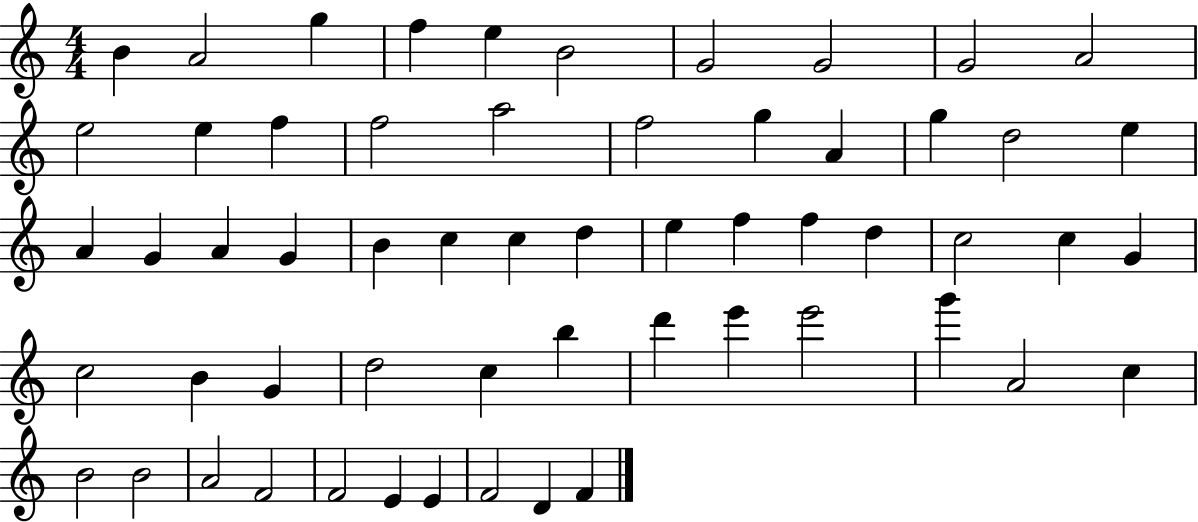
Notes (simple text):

B4/q A4/h G5/q F5/q E5/q B4/h G4/h G4/h G4/h A4/h E5/h E5/q F5/q F5/h A5/h F5/h G5/q A4/q G5/q D5/h E5/q A4/q G4/q A4/q G4/q B4/q C5/q C5/q D5/q E5/q F5/q F5/q D5/q C5/h C5/q G4/q C5/h B4/q G4/q D5/h C5/q B5/q D6/q E6/q E6/h G6/q A4/h C5/q B4/h B4/h A4/h F4/h F4/h E4/q E4/q F4/h D4/q F4/q